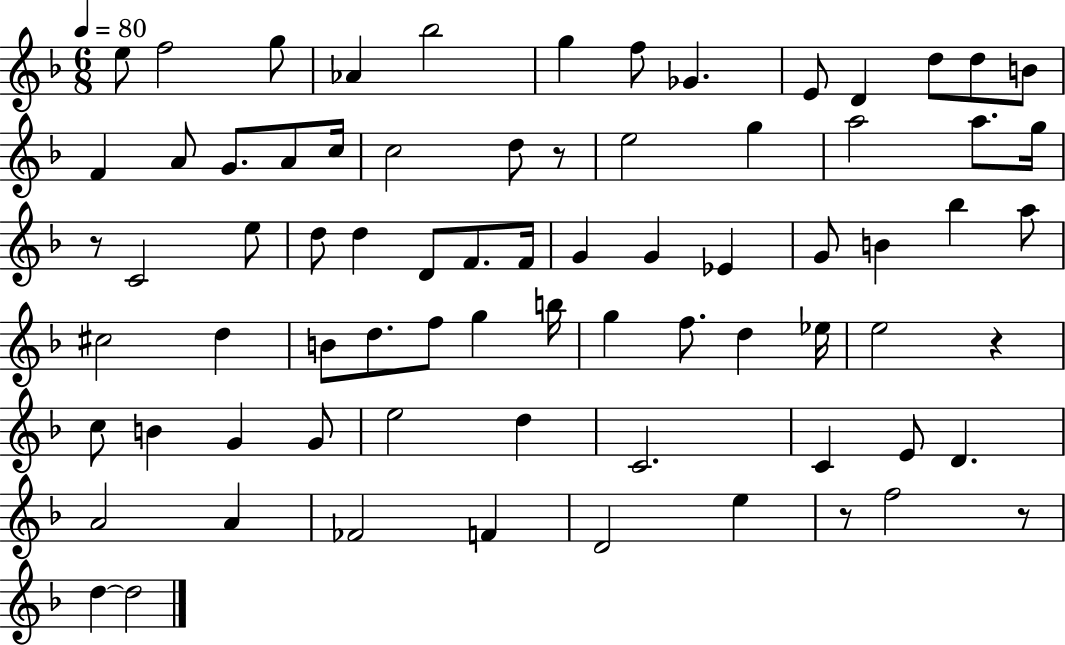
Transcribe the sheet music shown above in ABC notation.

X:1
T:
M:6/8
L:1/8
Q:1/4=80
K:F
e f4 g | _A2 b4 | g2 f _G3 | E D2 d d =B |
F2 A G3/2 A c/2 | c4 d z | e4 g2 | a4 a3/2 g/2 |
z C4 e | d d2 D F3/2 F/2 | G2 G2 _E2 | G =B2 _b2 a |
^c4 d2 | =B d3/2 f g2 =b/2 | g2 f3/2 d2 _e/2 | e4 z2 |
c =B2 G2 G | e4 d2 | C6 | C2 E D3 |
A4 A2 | _F4 =F2 | D4 e2 | z f4 z |
d2- d4 |]